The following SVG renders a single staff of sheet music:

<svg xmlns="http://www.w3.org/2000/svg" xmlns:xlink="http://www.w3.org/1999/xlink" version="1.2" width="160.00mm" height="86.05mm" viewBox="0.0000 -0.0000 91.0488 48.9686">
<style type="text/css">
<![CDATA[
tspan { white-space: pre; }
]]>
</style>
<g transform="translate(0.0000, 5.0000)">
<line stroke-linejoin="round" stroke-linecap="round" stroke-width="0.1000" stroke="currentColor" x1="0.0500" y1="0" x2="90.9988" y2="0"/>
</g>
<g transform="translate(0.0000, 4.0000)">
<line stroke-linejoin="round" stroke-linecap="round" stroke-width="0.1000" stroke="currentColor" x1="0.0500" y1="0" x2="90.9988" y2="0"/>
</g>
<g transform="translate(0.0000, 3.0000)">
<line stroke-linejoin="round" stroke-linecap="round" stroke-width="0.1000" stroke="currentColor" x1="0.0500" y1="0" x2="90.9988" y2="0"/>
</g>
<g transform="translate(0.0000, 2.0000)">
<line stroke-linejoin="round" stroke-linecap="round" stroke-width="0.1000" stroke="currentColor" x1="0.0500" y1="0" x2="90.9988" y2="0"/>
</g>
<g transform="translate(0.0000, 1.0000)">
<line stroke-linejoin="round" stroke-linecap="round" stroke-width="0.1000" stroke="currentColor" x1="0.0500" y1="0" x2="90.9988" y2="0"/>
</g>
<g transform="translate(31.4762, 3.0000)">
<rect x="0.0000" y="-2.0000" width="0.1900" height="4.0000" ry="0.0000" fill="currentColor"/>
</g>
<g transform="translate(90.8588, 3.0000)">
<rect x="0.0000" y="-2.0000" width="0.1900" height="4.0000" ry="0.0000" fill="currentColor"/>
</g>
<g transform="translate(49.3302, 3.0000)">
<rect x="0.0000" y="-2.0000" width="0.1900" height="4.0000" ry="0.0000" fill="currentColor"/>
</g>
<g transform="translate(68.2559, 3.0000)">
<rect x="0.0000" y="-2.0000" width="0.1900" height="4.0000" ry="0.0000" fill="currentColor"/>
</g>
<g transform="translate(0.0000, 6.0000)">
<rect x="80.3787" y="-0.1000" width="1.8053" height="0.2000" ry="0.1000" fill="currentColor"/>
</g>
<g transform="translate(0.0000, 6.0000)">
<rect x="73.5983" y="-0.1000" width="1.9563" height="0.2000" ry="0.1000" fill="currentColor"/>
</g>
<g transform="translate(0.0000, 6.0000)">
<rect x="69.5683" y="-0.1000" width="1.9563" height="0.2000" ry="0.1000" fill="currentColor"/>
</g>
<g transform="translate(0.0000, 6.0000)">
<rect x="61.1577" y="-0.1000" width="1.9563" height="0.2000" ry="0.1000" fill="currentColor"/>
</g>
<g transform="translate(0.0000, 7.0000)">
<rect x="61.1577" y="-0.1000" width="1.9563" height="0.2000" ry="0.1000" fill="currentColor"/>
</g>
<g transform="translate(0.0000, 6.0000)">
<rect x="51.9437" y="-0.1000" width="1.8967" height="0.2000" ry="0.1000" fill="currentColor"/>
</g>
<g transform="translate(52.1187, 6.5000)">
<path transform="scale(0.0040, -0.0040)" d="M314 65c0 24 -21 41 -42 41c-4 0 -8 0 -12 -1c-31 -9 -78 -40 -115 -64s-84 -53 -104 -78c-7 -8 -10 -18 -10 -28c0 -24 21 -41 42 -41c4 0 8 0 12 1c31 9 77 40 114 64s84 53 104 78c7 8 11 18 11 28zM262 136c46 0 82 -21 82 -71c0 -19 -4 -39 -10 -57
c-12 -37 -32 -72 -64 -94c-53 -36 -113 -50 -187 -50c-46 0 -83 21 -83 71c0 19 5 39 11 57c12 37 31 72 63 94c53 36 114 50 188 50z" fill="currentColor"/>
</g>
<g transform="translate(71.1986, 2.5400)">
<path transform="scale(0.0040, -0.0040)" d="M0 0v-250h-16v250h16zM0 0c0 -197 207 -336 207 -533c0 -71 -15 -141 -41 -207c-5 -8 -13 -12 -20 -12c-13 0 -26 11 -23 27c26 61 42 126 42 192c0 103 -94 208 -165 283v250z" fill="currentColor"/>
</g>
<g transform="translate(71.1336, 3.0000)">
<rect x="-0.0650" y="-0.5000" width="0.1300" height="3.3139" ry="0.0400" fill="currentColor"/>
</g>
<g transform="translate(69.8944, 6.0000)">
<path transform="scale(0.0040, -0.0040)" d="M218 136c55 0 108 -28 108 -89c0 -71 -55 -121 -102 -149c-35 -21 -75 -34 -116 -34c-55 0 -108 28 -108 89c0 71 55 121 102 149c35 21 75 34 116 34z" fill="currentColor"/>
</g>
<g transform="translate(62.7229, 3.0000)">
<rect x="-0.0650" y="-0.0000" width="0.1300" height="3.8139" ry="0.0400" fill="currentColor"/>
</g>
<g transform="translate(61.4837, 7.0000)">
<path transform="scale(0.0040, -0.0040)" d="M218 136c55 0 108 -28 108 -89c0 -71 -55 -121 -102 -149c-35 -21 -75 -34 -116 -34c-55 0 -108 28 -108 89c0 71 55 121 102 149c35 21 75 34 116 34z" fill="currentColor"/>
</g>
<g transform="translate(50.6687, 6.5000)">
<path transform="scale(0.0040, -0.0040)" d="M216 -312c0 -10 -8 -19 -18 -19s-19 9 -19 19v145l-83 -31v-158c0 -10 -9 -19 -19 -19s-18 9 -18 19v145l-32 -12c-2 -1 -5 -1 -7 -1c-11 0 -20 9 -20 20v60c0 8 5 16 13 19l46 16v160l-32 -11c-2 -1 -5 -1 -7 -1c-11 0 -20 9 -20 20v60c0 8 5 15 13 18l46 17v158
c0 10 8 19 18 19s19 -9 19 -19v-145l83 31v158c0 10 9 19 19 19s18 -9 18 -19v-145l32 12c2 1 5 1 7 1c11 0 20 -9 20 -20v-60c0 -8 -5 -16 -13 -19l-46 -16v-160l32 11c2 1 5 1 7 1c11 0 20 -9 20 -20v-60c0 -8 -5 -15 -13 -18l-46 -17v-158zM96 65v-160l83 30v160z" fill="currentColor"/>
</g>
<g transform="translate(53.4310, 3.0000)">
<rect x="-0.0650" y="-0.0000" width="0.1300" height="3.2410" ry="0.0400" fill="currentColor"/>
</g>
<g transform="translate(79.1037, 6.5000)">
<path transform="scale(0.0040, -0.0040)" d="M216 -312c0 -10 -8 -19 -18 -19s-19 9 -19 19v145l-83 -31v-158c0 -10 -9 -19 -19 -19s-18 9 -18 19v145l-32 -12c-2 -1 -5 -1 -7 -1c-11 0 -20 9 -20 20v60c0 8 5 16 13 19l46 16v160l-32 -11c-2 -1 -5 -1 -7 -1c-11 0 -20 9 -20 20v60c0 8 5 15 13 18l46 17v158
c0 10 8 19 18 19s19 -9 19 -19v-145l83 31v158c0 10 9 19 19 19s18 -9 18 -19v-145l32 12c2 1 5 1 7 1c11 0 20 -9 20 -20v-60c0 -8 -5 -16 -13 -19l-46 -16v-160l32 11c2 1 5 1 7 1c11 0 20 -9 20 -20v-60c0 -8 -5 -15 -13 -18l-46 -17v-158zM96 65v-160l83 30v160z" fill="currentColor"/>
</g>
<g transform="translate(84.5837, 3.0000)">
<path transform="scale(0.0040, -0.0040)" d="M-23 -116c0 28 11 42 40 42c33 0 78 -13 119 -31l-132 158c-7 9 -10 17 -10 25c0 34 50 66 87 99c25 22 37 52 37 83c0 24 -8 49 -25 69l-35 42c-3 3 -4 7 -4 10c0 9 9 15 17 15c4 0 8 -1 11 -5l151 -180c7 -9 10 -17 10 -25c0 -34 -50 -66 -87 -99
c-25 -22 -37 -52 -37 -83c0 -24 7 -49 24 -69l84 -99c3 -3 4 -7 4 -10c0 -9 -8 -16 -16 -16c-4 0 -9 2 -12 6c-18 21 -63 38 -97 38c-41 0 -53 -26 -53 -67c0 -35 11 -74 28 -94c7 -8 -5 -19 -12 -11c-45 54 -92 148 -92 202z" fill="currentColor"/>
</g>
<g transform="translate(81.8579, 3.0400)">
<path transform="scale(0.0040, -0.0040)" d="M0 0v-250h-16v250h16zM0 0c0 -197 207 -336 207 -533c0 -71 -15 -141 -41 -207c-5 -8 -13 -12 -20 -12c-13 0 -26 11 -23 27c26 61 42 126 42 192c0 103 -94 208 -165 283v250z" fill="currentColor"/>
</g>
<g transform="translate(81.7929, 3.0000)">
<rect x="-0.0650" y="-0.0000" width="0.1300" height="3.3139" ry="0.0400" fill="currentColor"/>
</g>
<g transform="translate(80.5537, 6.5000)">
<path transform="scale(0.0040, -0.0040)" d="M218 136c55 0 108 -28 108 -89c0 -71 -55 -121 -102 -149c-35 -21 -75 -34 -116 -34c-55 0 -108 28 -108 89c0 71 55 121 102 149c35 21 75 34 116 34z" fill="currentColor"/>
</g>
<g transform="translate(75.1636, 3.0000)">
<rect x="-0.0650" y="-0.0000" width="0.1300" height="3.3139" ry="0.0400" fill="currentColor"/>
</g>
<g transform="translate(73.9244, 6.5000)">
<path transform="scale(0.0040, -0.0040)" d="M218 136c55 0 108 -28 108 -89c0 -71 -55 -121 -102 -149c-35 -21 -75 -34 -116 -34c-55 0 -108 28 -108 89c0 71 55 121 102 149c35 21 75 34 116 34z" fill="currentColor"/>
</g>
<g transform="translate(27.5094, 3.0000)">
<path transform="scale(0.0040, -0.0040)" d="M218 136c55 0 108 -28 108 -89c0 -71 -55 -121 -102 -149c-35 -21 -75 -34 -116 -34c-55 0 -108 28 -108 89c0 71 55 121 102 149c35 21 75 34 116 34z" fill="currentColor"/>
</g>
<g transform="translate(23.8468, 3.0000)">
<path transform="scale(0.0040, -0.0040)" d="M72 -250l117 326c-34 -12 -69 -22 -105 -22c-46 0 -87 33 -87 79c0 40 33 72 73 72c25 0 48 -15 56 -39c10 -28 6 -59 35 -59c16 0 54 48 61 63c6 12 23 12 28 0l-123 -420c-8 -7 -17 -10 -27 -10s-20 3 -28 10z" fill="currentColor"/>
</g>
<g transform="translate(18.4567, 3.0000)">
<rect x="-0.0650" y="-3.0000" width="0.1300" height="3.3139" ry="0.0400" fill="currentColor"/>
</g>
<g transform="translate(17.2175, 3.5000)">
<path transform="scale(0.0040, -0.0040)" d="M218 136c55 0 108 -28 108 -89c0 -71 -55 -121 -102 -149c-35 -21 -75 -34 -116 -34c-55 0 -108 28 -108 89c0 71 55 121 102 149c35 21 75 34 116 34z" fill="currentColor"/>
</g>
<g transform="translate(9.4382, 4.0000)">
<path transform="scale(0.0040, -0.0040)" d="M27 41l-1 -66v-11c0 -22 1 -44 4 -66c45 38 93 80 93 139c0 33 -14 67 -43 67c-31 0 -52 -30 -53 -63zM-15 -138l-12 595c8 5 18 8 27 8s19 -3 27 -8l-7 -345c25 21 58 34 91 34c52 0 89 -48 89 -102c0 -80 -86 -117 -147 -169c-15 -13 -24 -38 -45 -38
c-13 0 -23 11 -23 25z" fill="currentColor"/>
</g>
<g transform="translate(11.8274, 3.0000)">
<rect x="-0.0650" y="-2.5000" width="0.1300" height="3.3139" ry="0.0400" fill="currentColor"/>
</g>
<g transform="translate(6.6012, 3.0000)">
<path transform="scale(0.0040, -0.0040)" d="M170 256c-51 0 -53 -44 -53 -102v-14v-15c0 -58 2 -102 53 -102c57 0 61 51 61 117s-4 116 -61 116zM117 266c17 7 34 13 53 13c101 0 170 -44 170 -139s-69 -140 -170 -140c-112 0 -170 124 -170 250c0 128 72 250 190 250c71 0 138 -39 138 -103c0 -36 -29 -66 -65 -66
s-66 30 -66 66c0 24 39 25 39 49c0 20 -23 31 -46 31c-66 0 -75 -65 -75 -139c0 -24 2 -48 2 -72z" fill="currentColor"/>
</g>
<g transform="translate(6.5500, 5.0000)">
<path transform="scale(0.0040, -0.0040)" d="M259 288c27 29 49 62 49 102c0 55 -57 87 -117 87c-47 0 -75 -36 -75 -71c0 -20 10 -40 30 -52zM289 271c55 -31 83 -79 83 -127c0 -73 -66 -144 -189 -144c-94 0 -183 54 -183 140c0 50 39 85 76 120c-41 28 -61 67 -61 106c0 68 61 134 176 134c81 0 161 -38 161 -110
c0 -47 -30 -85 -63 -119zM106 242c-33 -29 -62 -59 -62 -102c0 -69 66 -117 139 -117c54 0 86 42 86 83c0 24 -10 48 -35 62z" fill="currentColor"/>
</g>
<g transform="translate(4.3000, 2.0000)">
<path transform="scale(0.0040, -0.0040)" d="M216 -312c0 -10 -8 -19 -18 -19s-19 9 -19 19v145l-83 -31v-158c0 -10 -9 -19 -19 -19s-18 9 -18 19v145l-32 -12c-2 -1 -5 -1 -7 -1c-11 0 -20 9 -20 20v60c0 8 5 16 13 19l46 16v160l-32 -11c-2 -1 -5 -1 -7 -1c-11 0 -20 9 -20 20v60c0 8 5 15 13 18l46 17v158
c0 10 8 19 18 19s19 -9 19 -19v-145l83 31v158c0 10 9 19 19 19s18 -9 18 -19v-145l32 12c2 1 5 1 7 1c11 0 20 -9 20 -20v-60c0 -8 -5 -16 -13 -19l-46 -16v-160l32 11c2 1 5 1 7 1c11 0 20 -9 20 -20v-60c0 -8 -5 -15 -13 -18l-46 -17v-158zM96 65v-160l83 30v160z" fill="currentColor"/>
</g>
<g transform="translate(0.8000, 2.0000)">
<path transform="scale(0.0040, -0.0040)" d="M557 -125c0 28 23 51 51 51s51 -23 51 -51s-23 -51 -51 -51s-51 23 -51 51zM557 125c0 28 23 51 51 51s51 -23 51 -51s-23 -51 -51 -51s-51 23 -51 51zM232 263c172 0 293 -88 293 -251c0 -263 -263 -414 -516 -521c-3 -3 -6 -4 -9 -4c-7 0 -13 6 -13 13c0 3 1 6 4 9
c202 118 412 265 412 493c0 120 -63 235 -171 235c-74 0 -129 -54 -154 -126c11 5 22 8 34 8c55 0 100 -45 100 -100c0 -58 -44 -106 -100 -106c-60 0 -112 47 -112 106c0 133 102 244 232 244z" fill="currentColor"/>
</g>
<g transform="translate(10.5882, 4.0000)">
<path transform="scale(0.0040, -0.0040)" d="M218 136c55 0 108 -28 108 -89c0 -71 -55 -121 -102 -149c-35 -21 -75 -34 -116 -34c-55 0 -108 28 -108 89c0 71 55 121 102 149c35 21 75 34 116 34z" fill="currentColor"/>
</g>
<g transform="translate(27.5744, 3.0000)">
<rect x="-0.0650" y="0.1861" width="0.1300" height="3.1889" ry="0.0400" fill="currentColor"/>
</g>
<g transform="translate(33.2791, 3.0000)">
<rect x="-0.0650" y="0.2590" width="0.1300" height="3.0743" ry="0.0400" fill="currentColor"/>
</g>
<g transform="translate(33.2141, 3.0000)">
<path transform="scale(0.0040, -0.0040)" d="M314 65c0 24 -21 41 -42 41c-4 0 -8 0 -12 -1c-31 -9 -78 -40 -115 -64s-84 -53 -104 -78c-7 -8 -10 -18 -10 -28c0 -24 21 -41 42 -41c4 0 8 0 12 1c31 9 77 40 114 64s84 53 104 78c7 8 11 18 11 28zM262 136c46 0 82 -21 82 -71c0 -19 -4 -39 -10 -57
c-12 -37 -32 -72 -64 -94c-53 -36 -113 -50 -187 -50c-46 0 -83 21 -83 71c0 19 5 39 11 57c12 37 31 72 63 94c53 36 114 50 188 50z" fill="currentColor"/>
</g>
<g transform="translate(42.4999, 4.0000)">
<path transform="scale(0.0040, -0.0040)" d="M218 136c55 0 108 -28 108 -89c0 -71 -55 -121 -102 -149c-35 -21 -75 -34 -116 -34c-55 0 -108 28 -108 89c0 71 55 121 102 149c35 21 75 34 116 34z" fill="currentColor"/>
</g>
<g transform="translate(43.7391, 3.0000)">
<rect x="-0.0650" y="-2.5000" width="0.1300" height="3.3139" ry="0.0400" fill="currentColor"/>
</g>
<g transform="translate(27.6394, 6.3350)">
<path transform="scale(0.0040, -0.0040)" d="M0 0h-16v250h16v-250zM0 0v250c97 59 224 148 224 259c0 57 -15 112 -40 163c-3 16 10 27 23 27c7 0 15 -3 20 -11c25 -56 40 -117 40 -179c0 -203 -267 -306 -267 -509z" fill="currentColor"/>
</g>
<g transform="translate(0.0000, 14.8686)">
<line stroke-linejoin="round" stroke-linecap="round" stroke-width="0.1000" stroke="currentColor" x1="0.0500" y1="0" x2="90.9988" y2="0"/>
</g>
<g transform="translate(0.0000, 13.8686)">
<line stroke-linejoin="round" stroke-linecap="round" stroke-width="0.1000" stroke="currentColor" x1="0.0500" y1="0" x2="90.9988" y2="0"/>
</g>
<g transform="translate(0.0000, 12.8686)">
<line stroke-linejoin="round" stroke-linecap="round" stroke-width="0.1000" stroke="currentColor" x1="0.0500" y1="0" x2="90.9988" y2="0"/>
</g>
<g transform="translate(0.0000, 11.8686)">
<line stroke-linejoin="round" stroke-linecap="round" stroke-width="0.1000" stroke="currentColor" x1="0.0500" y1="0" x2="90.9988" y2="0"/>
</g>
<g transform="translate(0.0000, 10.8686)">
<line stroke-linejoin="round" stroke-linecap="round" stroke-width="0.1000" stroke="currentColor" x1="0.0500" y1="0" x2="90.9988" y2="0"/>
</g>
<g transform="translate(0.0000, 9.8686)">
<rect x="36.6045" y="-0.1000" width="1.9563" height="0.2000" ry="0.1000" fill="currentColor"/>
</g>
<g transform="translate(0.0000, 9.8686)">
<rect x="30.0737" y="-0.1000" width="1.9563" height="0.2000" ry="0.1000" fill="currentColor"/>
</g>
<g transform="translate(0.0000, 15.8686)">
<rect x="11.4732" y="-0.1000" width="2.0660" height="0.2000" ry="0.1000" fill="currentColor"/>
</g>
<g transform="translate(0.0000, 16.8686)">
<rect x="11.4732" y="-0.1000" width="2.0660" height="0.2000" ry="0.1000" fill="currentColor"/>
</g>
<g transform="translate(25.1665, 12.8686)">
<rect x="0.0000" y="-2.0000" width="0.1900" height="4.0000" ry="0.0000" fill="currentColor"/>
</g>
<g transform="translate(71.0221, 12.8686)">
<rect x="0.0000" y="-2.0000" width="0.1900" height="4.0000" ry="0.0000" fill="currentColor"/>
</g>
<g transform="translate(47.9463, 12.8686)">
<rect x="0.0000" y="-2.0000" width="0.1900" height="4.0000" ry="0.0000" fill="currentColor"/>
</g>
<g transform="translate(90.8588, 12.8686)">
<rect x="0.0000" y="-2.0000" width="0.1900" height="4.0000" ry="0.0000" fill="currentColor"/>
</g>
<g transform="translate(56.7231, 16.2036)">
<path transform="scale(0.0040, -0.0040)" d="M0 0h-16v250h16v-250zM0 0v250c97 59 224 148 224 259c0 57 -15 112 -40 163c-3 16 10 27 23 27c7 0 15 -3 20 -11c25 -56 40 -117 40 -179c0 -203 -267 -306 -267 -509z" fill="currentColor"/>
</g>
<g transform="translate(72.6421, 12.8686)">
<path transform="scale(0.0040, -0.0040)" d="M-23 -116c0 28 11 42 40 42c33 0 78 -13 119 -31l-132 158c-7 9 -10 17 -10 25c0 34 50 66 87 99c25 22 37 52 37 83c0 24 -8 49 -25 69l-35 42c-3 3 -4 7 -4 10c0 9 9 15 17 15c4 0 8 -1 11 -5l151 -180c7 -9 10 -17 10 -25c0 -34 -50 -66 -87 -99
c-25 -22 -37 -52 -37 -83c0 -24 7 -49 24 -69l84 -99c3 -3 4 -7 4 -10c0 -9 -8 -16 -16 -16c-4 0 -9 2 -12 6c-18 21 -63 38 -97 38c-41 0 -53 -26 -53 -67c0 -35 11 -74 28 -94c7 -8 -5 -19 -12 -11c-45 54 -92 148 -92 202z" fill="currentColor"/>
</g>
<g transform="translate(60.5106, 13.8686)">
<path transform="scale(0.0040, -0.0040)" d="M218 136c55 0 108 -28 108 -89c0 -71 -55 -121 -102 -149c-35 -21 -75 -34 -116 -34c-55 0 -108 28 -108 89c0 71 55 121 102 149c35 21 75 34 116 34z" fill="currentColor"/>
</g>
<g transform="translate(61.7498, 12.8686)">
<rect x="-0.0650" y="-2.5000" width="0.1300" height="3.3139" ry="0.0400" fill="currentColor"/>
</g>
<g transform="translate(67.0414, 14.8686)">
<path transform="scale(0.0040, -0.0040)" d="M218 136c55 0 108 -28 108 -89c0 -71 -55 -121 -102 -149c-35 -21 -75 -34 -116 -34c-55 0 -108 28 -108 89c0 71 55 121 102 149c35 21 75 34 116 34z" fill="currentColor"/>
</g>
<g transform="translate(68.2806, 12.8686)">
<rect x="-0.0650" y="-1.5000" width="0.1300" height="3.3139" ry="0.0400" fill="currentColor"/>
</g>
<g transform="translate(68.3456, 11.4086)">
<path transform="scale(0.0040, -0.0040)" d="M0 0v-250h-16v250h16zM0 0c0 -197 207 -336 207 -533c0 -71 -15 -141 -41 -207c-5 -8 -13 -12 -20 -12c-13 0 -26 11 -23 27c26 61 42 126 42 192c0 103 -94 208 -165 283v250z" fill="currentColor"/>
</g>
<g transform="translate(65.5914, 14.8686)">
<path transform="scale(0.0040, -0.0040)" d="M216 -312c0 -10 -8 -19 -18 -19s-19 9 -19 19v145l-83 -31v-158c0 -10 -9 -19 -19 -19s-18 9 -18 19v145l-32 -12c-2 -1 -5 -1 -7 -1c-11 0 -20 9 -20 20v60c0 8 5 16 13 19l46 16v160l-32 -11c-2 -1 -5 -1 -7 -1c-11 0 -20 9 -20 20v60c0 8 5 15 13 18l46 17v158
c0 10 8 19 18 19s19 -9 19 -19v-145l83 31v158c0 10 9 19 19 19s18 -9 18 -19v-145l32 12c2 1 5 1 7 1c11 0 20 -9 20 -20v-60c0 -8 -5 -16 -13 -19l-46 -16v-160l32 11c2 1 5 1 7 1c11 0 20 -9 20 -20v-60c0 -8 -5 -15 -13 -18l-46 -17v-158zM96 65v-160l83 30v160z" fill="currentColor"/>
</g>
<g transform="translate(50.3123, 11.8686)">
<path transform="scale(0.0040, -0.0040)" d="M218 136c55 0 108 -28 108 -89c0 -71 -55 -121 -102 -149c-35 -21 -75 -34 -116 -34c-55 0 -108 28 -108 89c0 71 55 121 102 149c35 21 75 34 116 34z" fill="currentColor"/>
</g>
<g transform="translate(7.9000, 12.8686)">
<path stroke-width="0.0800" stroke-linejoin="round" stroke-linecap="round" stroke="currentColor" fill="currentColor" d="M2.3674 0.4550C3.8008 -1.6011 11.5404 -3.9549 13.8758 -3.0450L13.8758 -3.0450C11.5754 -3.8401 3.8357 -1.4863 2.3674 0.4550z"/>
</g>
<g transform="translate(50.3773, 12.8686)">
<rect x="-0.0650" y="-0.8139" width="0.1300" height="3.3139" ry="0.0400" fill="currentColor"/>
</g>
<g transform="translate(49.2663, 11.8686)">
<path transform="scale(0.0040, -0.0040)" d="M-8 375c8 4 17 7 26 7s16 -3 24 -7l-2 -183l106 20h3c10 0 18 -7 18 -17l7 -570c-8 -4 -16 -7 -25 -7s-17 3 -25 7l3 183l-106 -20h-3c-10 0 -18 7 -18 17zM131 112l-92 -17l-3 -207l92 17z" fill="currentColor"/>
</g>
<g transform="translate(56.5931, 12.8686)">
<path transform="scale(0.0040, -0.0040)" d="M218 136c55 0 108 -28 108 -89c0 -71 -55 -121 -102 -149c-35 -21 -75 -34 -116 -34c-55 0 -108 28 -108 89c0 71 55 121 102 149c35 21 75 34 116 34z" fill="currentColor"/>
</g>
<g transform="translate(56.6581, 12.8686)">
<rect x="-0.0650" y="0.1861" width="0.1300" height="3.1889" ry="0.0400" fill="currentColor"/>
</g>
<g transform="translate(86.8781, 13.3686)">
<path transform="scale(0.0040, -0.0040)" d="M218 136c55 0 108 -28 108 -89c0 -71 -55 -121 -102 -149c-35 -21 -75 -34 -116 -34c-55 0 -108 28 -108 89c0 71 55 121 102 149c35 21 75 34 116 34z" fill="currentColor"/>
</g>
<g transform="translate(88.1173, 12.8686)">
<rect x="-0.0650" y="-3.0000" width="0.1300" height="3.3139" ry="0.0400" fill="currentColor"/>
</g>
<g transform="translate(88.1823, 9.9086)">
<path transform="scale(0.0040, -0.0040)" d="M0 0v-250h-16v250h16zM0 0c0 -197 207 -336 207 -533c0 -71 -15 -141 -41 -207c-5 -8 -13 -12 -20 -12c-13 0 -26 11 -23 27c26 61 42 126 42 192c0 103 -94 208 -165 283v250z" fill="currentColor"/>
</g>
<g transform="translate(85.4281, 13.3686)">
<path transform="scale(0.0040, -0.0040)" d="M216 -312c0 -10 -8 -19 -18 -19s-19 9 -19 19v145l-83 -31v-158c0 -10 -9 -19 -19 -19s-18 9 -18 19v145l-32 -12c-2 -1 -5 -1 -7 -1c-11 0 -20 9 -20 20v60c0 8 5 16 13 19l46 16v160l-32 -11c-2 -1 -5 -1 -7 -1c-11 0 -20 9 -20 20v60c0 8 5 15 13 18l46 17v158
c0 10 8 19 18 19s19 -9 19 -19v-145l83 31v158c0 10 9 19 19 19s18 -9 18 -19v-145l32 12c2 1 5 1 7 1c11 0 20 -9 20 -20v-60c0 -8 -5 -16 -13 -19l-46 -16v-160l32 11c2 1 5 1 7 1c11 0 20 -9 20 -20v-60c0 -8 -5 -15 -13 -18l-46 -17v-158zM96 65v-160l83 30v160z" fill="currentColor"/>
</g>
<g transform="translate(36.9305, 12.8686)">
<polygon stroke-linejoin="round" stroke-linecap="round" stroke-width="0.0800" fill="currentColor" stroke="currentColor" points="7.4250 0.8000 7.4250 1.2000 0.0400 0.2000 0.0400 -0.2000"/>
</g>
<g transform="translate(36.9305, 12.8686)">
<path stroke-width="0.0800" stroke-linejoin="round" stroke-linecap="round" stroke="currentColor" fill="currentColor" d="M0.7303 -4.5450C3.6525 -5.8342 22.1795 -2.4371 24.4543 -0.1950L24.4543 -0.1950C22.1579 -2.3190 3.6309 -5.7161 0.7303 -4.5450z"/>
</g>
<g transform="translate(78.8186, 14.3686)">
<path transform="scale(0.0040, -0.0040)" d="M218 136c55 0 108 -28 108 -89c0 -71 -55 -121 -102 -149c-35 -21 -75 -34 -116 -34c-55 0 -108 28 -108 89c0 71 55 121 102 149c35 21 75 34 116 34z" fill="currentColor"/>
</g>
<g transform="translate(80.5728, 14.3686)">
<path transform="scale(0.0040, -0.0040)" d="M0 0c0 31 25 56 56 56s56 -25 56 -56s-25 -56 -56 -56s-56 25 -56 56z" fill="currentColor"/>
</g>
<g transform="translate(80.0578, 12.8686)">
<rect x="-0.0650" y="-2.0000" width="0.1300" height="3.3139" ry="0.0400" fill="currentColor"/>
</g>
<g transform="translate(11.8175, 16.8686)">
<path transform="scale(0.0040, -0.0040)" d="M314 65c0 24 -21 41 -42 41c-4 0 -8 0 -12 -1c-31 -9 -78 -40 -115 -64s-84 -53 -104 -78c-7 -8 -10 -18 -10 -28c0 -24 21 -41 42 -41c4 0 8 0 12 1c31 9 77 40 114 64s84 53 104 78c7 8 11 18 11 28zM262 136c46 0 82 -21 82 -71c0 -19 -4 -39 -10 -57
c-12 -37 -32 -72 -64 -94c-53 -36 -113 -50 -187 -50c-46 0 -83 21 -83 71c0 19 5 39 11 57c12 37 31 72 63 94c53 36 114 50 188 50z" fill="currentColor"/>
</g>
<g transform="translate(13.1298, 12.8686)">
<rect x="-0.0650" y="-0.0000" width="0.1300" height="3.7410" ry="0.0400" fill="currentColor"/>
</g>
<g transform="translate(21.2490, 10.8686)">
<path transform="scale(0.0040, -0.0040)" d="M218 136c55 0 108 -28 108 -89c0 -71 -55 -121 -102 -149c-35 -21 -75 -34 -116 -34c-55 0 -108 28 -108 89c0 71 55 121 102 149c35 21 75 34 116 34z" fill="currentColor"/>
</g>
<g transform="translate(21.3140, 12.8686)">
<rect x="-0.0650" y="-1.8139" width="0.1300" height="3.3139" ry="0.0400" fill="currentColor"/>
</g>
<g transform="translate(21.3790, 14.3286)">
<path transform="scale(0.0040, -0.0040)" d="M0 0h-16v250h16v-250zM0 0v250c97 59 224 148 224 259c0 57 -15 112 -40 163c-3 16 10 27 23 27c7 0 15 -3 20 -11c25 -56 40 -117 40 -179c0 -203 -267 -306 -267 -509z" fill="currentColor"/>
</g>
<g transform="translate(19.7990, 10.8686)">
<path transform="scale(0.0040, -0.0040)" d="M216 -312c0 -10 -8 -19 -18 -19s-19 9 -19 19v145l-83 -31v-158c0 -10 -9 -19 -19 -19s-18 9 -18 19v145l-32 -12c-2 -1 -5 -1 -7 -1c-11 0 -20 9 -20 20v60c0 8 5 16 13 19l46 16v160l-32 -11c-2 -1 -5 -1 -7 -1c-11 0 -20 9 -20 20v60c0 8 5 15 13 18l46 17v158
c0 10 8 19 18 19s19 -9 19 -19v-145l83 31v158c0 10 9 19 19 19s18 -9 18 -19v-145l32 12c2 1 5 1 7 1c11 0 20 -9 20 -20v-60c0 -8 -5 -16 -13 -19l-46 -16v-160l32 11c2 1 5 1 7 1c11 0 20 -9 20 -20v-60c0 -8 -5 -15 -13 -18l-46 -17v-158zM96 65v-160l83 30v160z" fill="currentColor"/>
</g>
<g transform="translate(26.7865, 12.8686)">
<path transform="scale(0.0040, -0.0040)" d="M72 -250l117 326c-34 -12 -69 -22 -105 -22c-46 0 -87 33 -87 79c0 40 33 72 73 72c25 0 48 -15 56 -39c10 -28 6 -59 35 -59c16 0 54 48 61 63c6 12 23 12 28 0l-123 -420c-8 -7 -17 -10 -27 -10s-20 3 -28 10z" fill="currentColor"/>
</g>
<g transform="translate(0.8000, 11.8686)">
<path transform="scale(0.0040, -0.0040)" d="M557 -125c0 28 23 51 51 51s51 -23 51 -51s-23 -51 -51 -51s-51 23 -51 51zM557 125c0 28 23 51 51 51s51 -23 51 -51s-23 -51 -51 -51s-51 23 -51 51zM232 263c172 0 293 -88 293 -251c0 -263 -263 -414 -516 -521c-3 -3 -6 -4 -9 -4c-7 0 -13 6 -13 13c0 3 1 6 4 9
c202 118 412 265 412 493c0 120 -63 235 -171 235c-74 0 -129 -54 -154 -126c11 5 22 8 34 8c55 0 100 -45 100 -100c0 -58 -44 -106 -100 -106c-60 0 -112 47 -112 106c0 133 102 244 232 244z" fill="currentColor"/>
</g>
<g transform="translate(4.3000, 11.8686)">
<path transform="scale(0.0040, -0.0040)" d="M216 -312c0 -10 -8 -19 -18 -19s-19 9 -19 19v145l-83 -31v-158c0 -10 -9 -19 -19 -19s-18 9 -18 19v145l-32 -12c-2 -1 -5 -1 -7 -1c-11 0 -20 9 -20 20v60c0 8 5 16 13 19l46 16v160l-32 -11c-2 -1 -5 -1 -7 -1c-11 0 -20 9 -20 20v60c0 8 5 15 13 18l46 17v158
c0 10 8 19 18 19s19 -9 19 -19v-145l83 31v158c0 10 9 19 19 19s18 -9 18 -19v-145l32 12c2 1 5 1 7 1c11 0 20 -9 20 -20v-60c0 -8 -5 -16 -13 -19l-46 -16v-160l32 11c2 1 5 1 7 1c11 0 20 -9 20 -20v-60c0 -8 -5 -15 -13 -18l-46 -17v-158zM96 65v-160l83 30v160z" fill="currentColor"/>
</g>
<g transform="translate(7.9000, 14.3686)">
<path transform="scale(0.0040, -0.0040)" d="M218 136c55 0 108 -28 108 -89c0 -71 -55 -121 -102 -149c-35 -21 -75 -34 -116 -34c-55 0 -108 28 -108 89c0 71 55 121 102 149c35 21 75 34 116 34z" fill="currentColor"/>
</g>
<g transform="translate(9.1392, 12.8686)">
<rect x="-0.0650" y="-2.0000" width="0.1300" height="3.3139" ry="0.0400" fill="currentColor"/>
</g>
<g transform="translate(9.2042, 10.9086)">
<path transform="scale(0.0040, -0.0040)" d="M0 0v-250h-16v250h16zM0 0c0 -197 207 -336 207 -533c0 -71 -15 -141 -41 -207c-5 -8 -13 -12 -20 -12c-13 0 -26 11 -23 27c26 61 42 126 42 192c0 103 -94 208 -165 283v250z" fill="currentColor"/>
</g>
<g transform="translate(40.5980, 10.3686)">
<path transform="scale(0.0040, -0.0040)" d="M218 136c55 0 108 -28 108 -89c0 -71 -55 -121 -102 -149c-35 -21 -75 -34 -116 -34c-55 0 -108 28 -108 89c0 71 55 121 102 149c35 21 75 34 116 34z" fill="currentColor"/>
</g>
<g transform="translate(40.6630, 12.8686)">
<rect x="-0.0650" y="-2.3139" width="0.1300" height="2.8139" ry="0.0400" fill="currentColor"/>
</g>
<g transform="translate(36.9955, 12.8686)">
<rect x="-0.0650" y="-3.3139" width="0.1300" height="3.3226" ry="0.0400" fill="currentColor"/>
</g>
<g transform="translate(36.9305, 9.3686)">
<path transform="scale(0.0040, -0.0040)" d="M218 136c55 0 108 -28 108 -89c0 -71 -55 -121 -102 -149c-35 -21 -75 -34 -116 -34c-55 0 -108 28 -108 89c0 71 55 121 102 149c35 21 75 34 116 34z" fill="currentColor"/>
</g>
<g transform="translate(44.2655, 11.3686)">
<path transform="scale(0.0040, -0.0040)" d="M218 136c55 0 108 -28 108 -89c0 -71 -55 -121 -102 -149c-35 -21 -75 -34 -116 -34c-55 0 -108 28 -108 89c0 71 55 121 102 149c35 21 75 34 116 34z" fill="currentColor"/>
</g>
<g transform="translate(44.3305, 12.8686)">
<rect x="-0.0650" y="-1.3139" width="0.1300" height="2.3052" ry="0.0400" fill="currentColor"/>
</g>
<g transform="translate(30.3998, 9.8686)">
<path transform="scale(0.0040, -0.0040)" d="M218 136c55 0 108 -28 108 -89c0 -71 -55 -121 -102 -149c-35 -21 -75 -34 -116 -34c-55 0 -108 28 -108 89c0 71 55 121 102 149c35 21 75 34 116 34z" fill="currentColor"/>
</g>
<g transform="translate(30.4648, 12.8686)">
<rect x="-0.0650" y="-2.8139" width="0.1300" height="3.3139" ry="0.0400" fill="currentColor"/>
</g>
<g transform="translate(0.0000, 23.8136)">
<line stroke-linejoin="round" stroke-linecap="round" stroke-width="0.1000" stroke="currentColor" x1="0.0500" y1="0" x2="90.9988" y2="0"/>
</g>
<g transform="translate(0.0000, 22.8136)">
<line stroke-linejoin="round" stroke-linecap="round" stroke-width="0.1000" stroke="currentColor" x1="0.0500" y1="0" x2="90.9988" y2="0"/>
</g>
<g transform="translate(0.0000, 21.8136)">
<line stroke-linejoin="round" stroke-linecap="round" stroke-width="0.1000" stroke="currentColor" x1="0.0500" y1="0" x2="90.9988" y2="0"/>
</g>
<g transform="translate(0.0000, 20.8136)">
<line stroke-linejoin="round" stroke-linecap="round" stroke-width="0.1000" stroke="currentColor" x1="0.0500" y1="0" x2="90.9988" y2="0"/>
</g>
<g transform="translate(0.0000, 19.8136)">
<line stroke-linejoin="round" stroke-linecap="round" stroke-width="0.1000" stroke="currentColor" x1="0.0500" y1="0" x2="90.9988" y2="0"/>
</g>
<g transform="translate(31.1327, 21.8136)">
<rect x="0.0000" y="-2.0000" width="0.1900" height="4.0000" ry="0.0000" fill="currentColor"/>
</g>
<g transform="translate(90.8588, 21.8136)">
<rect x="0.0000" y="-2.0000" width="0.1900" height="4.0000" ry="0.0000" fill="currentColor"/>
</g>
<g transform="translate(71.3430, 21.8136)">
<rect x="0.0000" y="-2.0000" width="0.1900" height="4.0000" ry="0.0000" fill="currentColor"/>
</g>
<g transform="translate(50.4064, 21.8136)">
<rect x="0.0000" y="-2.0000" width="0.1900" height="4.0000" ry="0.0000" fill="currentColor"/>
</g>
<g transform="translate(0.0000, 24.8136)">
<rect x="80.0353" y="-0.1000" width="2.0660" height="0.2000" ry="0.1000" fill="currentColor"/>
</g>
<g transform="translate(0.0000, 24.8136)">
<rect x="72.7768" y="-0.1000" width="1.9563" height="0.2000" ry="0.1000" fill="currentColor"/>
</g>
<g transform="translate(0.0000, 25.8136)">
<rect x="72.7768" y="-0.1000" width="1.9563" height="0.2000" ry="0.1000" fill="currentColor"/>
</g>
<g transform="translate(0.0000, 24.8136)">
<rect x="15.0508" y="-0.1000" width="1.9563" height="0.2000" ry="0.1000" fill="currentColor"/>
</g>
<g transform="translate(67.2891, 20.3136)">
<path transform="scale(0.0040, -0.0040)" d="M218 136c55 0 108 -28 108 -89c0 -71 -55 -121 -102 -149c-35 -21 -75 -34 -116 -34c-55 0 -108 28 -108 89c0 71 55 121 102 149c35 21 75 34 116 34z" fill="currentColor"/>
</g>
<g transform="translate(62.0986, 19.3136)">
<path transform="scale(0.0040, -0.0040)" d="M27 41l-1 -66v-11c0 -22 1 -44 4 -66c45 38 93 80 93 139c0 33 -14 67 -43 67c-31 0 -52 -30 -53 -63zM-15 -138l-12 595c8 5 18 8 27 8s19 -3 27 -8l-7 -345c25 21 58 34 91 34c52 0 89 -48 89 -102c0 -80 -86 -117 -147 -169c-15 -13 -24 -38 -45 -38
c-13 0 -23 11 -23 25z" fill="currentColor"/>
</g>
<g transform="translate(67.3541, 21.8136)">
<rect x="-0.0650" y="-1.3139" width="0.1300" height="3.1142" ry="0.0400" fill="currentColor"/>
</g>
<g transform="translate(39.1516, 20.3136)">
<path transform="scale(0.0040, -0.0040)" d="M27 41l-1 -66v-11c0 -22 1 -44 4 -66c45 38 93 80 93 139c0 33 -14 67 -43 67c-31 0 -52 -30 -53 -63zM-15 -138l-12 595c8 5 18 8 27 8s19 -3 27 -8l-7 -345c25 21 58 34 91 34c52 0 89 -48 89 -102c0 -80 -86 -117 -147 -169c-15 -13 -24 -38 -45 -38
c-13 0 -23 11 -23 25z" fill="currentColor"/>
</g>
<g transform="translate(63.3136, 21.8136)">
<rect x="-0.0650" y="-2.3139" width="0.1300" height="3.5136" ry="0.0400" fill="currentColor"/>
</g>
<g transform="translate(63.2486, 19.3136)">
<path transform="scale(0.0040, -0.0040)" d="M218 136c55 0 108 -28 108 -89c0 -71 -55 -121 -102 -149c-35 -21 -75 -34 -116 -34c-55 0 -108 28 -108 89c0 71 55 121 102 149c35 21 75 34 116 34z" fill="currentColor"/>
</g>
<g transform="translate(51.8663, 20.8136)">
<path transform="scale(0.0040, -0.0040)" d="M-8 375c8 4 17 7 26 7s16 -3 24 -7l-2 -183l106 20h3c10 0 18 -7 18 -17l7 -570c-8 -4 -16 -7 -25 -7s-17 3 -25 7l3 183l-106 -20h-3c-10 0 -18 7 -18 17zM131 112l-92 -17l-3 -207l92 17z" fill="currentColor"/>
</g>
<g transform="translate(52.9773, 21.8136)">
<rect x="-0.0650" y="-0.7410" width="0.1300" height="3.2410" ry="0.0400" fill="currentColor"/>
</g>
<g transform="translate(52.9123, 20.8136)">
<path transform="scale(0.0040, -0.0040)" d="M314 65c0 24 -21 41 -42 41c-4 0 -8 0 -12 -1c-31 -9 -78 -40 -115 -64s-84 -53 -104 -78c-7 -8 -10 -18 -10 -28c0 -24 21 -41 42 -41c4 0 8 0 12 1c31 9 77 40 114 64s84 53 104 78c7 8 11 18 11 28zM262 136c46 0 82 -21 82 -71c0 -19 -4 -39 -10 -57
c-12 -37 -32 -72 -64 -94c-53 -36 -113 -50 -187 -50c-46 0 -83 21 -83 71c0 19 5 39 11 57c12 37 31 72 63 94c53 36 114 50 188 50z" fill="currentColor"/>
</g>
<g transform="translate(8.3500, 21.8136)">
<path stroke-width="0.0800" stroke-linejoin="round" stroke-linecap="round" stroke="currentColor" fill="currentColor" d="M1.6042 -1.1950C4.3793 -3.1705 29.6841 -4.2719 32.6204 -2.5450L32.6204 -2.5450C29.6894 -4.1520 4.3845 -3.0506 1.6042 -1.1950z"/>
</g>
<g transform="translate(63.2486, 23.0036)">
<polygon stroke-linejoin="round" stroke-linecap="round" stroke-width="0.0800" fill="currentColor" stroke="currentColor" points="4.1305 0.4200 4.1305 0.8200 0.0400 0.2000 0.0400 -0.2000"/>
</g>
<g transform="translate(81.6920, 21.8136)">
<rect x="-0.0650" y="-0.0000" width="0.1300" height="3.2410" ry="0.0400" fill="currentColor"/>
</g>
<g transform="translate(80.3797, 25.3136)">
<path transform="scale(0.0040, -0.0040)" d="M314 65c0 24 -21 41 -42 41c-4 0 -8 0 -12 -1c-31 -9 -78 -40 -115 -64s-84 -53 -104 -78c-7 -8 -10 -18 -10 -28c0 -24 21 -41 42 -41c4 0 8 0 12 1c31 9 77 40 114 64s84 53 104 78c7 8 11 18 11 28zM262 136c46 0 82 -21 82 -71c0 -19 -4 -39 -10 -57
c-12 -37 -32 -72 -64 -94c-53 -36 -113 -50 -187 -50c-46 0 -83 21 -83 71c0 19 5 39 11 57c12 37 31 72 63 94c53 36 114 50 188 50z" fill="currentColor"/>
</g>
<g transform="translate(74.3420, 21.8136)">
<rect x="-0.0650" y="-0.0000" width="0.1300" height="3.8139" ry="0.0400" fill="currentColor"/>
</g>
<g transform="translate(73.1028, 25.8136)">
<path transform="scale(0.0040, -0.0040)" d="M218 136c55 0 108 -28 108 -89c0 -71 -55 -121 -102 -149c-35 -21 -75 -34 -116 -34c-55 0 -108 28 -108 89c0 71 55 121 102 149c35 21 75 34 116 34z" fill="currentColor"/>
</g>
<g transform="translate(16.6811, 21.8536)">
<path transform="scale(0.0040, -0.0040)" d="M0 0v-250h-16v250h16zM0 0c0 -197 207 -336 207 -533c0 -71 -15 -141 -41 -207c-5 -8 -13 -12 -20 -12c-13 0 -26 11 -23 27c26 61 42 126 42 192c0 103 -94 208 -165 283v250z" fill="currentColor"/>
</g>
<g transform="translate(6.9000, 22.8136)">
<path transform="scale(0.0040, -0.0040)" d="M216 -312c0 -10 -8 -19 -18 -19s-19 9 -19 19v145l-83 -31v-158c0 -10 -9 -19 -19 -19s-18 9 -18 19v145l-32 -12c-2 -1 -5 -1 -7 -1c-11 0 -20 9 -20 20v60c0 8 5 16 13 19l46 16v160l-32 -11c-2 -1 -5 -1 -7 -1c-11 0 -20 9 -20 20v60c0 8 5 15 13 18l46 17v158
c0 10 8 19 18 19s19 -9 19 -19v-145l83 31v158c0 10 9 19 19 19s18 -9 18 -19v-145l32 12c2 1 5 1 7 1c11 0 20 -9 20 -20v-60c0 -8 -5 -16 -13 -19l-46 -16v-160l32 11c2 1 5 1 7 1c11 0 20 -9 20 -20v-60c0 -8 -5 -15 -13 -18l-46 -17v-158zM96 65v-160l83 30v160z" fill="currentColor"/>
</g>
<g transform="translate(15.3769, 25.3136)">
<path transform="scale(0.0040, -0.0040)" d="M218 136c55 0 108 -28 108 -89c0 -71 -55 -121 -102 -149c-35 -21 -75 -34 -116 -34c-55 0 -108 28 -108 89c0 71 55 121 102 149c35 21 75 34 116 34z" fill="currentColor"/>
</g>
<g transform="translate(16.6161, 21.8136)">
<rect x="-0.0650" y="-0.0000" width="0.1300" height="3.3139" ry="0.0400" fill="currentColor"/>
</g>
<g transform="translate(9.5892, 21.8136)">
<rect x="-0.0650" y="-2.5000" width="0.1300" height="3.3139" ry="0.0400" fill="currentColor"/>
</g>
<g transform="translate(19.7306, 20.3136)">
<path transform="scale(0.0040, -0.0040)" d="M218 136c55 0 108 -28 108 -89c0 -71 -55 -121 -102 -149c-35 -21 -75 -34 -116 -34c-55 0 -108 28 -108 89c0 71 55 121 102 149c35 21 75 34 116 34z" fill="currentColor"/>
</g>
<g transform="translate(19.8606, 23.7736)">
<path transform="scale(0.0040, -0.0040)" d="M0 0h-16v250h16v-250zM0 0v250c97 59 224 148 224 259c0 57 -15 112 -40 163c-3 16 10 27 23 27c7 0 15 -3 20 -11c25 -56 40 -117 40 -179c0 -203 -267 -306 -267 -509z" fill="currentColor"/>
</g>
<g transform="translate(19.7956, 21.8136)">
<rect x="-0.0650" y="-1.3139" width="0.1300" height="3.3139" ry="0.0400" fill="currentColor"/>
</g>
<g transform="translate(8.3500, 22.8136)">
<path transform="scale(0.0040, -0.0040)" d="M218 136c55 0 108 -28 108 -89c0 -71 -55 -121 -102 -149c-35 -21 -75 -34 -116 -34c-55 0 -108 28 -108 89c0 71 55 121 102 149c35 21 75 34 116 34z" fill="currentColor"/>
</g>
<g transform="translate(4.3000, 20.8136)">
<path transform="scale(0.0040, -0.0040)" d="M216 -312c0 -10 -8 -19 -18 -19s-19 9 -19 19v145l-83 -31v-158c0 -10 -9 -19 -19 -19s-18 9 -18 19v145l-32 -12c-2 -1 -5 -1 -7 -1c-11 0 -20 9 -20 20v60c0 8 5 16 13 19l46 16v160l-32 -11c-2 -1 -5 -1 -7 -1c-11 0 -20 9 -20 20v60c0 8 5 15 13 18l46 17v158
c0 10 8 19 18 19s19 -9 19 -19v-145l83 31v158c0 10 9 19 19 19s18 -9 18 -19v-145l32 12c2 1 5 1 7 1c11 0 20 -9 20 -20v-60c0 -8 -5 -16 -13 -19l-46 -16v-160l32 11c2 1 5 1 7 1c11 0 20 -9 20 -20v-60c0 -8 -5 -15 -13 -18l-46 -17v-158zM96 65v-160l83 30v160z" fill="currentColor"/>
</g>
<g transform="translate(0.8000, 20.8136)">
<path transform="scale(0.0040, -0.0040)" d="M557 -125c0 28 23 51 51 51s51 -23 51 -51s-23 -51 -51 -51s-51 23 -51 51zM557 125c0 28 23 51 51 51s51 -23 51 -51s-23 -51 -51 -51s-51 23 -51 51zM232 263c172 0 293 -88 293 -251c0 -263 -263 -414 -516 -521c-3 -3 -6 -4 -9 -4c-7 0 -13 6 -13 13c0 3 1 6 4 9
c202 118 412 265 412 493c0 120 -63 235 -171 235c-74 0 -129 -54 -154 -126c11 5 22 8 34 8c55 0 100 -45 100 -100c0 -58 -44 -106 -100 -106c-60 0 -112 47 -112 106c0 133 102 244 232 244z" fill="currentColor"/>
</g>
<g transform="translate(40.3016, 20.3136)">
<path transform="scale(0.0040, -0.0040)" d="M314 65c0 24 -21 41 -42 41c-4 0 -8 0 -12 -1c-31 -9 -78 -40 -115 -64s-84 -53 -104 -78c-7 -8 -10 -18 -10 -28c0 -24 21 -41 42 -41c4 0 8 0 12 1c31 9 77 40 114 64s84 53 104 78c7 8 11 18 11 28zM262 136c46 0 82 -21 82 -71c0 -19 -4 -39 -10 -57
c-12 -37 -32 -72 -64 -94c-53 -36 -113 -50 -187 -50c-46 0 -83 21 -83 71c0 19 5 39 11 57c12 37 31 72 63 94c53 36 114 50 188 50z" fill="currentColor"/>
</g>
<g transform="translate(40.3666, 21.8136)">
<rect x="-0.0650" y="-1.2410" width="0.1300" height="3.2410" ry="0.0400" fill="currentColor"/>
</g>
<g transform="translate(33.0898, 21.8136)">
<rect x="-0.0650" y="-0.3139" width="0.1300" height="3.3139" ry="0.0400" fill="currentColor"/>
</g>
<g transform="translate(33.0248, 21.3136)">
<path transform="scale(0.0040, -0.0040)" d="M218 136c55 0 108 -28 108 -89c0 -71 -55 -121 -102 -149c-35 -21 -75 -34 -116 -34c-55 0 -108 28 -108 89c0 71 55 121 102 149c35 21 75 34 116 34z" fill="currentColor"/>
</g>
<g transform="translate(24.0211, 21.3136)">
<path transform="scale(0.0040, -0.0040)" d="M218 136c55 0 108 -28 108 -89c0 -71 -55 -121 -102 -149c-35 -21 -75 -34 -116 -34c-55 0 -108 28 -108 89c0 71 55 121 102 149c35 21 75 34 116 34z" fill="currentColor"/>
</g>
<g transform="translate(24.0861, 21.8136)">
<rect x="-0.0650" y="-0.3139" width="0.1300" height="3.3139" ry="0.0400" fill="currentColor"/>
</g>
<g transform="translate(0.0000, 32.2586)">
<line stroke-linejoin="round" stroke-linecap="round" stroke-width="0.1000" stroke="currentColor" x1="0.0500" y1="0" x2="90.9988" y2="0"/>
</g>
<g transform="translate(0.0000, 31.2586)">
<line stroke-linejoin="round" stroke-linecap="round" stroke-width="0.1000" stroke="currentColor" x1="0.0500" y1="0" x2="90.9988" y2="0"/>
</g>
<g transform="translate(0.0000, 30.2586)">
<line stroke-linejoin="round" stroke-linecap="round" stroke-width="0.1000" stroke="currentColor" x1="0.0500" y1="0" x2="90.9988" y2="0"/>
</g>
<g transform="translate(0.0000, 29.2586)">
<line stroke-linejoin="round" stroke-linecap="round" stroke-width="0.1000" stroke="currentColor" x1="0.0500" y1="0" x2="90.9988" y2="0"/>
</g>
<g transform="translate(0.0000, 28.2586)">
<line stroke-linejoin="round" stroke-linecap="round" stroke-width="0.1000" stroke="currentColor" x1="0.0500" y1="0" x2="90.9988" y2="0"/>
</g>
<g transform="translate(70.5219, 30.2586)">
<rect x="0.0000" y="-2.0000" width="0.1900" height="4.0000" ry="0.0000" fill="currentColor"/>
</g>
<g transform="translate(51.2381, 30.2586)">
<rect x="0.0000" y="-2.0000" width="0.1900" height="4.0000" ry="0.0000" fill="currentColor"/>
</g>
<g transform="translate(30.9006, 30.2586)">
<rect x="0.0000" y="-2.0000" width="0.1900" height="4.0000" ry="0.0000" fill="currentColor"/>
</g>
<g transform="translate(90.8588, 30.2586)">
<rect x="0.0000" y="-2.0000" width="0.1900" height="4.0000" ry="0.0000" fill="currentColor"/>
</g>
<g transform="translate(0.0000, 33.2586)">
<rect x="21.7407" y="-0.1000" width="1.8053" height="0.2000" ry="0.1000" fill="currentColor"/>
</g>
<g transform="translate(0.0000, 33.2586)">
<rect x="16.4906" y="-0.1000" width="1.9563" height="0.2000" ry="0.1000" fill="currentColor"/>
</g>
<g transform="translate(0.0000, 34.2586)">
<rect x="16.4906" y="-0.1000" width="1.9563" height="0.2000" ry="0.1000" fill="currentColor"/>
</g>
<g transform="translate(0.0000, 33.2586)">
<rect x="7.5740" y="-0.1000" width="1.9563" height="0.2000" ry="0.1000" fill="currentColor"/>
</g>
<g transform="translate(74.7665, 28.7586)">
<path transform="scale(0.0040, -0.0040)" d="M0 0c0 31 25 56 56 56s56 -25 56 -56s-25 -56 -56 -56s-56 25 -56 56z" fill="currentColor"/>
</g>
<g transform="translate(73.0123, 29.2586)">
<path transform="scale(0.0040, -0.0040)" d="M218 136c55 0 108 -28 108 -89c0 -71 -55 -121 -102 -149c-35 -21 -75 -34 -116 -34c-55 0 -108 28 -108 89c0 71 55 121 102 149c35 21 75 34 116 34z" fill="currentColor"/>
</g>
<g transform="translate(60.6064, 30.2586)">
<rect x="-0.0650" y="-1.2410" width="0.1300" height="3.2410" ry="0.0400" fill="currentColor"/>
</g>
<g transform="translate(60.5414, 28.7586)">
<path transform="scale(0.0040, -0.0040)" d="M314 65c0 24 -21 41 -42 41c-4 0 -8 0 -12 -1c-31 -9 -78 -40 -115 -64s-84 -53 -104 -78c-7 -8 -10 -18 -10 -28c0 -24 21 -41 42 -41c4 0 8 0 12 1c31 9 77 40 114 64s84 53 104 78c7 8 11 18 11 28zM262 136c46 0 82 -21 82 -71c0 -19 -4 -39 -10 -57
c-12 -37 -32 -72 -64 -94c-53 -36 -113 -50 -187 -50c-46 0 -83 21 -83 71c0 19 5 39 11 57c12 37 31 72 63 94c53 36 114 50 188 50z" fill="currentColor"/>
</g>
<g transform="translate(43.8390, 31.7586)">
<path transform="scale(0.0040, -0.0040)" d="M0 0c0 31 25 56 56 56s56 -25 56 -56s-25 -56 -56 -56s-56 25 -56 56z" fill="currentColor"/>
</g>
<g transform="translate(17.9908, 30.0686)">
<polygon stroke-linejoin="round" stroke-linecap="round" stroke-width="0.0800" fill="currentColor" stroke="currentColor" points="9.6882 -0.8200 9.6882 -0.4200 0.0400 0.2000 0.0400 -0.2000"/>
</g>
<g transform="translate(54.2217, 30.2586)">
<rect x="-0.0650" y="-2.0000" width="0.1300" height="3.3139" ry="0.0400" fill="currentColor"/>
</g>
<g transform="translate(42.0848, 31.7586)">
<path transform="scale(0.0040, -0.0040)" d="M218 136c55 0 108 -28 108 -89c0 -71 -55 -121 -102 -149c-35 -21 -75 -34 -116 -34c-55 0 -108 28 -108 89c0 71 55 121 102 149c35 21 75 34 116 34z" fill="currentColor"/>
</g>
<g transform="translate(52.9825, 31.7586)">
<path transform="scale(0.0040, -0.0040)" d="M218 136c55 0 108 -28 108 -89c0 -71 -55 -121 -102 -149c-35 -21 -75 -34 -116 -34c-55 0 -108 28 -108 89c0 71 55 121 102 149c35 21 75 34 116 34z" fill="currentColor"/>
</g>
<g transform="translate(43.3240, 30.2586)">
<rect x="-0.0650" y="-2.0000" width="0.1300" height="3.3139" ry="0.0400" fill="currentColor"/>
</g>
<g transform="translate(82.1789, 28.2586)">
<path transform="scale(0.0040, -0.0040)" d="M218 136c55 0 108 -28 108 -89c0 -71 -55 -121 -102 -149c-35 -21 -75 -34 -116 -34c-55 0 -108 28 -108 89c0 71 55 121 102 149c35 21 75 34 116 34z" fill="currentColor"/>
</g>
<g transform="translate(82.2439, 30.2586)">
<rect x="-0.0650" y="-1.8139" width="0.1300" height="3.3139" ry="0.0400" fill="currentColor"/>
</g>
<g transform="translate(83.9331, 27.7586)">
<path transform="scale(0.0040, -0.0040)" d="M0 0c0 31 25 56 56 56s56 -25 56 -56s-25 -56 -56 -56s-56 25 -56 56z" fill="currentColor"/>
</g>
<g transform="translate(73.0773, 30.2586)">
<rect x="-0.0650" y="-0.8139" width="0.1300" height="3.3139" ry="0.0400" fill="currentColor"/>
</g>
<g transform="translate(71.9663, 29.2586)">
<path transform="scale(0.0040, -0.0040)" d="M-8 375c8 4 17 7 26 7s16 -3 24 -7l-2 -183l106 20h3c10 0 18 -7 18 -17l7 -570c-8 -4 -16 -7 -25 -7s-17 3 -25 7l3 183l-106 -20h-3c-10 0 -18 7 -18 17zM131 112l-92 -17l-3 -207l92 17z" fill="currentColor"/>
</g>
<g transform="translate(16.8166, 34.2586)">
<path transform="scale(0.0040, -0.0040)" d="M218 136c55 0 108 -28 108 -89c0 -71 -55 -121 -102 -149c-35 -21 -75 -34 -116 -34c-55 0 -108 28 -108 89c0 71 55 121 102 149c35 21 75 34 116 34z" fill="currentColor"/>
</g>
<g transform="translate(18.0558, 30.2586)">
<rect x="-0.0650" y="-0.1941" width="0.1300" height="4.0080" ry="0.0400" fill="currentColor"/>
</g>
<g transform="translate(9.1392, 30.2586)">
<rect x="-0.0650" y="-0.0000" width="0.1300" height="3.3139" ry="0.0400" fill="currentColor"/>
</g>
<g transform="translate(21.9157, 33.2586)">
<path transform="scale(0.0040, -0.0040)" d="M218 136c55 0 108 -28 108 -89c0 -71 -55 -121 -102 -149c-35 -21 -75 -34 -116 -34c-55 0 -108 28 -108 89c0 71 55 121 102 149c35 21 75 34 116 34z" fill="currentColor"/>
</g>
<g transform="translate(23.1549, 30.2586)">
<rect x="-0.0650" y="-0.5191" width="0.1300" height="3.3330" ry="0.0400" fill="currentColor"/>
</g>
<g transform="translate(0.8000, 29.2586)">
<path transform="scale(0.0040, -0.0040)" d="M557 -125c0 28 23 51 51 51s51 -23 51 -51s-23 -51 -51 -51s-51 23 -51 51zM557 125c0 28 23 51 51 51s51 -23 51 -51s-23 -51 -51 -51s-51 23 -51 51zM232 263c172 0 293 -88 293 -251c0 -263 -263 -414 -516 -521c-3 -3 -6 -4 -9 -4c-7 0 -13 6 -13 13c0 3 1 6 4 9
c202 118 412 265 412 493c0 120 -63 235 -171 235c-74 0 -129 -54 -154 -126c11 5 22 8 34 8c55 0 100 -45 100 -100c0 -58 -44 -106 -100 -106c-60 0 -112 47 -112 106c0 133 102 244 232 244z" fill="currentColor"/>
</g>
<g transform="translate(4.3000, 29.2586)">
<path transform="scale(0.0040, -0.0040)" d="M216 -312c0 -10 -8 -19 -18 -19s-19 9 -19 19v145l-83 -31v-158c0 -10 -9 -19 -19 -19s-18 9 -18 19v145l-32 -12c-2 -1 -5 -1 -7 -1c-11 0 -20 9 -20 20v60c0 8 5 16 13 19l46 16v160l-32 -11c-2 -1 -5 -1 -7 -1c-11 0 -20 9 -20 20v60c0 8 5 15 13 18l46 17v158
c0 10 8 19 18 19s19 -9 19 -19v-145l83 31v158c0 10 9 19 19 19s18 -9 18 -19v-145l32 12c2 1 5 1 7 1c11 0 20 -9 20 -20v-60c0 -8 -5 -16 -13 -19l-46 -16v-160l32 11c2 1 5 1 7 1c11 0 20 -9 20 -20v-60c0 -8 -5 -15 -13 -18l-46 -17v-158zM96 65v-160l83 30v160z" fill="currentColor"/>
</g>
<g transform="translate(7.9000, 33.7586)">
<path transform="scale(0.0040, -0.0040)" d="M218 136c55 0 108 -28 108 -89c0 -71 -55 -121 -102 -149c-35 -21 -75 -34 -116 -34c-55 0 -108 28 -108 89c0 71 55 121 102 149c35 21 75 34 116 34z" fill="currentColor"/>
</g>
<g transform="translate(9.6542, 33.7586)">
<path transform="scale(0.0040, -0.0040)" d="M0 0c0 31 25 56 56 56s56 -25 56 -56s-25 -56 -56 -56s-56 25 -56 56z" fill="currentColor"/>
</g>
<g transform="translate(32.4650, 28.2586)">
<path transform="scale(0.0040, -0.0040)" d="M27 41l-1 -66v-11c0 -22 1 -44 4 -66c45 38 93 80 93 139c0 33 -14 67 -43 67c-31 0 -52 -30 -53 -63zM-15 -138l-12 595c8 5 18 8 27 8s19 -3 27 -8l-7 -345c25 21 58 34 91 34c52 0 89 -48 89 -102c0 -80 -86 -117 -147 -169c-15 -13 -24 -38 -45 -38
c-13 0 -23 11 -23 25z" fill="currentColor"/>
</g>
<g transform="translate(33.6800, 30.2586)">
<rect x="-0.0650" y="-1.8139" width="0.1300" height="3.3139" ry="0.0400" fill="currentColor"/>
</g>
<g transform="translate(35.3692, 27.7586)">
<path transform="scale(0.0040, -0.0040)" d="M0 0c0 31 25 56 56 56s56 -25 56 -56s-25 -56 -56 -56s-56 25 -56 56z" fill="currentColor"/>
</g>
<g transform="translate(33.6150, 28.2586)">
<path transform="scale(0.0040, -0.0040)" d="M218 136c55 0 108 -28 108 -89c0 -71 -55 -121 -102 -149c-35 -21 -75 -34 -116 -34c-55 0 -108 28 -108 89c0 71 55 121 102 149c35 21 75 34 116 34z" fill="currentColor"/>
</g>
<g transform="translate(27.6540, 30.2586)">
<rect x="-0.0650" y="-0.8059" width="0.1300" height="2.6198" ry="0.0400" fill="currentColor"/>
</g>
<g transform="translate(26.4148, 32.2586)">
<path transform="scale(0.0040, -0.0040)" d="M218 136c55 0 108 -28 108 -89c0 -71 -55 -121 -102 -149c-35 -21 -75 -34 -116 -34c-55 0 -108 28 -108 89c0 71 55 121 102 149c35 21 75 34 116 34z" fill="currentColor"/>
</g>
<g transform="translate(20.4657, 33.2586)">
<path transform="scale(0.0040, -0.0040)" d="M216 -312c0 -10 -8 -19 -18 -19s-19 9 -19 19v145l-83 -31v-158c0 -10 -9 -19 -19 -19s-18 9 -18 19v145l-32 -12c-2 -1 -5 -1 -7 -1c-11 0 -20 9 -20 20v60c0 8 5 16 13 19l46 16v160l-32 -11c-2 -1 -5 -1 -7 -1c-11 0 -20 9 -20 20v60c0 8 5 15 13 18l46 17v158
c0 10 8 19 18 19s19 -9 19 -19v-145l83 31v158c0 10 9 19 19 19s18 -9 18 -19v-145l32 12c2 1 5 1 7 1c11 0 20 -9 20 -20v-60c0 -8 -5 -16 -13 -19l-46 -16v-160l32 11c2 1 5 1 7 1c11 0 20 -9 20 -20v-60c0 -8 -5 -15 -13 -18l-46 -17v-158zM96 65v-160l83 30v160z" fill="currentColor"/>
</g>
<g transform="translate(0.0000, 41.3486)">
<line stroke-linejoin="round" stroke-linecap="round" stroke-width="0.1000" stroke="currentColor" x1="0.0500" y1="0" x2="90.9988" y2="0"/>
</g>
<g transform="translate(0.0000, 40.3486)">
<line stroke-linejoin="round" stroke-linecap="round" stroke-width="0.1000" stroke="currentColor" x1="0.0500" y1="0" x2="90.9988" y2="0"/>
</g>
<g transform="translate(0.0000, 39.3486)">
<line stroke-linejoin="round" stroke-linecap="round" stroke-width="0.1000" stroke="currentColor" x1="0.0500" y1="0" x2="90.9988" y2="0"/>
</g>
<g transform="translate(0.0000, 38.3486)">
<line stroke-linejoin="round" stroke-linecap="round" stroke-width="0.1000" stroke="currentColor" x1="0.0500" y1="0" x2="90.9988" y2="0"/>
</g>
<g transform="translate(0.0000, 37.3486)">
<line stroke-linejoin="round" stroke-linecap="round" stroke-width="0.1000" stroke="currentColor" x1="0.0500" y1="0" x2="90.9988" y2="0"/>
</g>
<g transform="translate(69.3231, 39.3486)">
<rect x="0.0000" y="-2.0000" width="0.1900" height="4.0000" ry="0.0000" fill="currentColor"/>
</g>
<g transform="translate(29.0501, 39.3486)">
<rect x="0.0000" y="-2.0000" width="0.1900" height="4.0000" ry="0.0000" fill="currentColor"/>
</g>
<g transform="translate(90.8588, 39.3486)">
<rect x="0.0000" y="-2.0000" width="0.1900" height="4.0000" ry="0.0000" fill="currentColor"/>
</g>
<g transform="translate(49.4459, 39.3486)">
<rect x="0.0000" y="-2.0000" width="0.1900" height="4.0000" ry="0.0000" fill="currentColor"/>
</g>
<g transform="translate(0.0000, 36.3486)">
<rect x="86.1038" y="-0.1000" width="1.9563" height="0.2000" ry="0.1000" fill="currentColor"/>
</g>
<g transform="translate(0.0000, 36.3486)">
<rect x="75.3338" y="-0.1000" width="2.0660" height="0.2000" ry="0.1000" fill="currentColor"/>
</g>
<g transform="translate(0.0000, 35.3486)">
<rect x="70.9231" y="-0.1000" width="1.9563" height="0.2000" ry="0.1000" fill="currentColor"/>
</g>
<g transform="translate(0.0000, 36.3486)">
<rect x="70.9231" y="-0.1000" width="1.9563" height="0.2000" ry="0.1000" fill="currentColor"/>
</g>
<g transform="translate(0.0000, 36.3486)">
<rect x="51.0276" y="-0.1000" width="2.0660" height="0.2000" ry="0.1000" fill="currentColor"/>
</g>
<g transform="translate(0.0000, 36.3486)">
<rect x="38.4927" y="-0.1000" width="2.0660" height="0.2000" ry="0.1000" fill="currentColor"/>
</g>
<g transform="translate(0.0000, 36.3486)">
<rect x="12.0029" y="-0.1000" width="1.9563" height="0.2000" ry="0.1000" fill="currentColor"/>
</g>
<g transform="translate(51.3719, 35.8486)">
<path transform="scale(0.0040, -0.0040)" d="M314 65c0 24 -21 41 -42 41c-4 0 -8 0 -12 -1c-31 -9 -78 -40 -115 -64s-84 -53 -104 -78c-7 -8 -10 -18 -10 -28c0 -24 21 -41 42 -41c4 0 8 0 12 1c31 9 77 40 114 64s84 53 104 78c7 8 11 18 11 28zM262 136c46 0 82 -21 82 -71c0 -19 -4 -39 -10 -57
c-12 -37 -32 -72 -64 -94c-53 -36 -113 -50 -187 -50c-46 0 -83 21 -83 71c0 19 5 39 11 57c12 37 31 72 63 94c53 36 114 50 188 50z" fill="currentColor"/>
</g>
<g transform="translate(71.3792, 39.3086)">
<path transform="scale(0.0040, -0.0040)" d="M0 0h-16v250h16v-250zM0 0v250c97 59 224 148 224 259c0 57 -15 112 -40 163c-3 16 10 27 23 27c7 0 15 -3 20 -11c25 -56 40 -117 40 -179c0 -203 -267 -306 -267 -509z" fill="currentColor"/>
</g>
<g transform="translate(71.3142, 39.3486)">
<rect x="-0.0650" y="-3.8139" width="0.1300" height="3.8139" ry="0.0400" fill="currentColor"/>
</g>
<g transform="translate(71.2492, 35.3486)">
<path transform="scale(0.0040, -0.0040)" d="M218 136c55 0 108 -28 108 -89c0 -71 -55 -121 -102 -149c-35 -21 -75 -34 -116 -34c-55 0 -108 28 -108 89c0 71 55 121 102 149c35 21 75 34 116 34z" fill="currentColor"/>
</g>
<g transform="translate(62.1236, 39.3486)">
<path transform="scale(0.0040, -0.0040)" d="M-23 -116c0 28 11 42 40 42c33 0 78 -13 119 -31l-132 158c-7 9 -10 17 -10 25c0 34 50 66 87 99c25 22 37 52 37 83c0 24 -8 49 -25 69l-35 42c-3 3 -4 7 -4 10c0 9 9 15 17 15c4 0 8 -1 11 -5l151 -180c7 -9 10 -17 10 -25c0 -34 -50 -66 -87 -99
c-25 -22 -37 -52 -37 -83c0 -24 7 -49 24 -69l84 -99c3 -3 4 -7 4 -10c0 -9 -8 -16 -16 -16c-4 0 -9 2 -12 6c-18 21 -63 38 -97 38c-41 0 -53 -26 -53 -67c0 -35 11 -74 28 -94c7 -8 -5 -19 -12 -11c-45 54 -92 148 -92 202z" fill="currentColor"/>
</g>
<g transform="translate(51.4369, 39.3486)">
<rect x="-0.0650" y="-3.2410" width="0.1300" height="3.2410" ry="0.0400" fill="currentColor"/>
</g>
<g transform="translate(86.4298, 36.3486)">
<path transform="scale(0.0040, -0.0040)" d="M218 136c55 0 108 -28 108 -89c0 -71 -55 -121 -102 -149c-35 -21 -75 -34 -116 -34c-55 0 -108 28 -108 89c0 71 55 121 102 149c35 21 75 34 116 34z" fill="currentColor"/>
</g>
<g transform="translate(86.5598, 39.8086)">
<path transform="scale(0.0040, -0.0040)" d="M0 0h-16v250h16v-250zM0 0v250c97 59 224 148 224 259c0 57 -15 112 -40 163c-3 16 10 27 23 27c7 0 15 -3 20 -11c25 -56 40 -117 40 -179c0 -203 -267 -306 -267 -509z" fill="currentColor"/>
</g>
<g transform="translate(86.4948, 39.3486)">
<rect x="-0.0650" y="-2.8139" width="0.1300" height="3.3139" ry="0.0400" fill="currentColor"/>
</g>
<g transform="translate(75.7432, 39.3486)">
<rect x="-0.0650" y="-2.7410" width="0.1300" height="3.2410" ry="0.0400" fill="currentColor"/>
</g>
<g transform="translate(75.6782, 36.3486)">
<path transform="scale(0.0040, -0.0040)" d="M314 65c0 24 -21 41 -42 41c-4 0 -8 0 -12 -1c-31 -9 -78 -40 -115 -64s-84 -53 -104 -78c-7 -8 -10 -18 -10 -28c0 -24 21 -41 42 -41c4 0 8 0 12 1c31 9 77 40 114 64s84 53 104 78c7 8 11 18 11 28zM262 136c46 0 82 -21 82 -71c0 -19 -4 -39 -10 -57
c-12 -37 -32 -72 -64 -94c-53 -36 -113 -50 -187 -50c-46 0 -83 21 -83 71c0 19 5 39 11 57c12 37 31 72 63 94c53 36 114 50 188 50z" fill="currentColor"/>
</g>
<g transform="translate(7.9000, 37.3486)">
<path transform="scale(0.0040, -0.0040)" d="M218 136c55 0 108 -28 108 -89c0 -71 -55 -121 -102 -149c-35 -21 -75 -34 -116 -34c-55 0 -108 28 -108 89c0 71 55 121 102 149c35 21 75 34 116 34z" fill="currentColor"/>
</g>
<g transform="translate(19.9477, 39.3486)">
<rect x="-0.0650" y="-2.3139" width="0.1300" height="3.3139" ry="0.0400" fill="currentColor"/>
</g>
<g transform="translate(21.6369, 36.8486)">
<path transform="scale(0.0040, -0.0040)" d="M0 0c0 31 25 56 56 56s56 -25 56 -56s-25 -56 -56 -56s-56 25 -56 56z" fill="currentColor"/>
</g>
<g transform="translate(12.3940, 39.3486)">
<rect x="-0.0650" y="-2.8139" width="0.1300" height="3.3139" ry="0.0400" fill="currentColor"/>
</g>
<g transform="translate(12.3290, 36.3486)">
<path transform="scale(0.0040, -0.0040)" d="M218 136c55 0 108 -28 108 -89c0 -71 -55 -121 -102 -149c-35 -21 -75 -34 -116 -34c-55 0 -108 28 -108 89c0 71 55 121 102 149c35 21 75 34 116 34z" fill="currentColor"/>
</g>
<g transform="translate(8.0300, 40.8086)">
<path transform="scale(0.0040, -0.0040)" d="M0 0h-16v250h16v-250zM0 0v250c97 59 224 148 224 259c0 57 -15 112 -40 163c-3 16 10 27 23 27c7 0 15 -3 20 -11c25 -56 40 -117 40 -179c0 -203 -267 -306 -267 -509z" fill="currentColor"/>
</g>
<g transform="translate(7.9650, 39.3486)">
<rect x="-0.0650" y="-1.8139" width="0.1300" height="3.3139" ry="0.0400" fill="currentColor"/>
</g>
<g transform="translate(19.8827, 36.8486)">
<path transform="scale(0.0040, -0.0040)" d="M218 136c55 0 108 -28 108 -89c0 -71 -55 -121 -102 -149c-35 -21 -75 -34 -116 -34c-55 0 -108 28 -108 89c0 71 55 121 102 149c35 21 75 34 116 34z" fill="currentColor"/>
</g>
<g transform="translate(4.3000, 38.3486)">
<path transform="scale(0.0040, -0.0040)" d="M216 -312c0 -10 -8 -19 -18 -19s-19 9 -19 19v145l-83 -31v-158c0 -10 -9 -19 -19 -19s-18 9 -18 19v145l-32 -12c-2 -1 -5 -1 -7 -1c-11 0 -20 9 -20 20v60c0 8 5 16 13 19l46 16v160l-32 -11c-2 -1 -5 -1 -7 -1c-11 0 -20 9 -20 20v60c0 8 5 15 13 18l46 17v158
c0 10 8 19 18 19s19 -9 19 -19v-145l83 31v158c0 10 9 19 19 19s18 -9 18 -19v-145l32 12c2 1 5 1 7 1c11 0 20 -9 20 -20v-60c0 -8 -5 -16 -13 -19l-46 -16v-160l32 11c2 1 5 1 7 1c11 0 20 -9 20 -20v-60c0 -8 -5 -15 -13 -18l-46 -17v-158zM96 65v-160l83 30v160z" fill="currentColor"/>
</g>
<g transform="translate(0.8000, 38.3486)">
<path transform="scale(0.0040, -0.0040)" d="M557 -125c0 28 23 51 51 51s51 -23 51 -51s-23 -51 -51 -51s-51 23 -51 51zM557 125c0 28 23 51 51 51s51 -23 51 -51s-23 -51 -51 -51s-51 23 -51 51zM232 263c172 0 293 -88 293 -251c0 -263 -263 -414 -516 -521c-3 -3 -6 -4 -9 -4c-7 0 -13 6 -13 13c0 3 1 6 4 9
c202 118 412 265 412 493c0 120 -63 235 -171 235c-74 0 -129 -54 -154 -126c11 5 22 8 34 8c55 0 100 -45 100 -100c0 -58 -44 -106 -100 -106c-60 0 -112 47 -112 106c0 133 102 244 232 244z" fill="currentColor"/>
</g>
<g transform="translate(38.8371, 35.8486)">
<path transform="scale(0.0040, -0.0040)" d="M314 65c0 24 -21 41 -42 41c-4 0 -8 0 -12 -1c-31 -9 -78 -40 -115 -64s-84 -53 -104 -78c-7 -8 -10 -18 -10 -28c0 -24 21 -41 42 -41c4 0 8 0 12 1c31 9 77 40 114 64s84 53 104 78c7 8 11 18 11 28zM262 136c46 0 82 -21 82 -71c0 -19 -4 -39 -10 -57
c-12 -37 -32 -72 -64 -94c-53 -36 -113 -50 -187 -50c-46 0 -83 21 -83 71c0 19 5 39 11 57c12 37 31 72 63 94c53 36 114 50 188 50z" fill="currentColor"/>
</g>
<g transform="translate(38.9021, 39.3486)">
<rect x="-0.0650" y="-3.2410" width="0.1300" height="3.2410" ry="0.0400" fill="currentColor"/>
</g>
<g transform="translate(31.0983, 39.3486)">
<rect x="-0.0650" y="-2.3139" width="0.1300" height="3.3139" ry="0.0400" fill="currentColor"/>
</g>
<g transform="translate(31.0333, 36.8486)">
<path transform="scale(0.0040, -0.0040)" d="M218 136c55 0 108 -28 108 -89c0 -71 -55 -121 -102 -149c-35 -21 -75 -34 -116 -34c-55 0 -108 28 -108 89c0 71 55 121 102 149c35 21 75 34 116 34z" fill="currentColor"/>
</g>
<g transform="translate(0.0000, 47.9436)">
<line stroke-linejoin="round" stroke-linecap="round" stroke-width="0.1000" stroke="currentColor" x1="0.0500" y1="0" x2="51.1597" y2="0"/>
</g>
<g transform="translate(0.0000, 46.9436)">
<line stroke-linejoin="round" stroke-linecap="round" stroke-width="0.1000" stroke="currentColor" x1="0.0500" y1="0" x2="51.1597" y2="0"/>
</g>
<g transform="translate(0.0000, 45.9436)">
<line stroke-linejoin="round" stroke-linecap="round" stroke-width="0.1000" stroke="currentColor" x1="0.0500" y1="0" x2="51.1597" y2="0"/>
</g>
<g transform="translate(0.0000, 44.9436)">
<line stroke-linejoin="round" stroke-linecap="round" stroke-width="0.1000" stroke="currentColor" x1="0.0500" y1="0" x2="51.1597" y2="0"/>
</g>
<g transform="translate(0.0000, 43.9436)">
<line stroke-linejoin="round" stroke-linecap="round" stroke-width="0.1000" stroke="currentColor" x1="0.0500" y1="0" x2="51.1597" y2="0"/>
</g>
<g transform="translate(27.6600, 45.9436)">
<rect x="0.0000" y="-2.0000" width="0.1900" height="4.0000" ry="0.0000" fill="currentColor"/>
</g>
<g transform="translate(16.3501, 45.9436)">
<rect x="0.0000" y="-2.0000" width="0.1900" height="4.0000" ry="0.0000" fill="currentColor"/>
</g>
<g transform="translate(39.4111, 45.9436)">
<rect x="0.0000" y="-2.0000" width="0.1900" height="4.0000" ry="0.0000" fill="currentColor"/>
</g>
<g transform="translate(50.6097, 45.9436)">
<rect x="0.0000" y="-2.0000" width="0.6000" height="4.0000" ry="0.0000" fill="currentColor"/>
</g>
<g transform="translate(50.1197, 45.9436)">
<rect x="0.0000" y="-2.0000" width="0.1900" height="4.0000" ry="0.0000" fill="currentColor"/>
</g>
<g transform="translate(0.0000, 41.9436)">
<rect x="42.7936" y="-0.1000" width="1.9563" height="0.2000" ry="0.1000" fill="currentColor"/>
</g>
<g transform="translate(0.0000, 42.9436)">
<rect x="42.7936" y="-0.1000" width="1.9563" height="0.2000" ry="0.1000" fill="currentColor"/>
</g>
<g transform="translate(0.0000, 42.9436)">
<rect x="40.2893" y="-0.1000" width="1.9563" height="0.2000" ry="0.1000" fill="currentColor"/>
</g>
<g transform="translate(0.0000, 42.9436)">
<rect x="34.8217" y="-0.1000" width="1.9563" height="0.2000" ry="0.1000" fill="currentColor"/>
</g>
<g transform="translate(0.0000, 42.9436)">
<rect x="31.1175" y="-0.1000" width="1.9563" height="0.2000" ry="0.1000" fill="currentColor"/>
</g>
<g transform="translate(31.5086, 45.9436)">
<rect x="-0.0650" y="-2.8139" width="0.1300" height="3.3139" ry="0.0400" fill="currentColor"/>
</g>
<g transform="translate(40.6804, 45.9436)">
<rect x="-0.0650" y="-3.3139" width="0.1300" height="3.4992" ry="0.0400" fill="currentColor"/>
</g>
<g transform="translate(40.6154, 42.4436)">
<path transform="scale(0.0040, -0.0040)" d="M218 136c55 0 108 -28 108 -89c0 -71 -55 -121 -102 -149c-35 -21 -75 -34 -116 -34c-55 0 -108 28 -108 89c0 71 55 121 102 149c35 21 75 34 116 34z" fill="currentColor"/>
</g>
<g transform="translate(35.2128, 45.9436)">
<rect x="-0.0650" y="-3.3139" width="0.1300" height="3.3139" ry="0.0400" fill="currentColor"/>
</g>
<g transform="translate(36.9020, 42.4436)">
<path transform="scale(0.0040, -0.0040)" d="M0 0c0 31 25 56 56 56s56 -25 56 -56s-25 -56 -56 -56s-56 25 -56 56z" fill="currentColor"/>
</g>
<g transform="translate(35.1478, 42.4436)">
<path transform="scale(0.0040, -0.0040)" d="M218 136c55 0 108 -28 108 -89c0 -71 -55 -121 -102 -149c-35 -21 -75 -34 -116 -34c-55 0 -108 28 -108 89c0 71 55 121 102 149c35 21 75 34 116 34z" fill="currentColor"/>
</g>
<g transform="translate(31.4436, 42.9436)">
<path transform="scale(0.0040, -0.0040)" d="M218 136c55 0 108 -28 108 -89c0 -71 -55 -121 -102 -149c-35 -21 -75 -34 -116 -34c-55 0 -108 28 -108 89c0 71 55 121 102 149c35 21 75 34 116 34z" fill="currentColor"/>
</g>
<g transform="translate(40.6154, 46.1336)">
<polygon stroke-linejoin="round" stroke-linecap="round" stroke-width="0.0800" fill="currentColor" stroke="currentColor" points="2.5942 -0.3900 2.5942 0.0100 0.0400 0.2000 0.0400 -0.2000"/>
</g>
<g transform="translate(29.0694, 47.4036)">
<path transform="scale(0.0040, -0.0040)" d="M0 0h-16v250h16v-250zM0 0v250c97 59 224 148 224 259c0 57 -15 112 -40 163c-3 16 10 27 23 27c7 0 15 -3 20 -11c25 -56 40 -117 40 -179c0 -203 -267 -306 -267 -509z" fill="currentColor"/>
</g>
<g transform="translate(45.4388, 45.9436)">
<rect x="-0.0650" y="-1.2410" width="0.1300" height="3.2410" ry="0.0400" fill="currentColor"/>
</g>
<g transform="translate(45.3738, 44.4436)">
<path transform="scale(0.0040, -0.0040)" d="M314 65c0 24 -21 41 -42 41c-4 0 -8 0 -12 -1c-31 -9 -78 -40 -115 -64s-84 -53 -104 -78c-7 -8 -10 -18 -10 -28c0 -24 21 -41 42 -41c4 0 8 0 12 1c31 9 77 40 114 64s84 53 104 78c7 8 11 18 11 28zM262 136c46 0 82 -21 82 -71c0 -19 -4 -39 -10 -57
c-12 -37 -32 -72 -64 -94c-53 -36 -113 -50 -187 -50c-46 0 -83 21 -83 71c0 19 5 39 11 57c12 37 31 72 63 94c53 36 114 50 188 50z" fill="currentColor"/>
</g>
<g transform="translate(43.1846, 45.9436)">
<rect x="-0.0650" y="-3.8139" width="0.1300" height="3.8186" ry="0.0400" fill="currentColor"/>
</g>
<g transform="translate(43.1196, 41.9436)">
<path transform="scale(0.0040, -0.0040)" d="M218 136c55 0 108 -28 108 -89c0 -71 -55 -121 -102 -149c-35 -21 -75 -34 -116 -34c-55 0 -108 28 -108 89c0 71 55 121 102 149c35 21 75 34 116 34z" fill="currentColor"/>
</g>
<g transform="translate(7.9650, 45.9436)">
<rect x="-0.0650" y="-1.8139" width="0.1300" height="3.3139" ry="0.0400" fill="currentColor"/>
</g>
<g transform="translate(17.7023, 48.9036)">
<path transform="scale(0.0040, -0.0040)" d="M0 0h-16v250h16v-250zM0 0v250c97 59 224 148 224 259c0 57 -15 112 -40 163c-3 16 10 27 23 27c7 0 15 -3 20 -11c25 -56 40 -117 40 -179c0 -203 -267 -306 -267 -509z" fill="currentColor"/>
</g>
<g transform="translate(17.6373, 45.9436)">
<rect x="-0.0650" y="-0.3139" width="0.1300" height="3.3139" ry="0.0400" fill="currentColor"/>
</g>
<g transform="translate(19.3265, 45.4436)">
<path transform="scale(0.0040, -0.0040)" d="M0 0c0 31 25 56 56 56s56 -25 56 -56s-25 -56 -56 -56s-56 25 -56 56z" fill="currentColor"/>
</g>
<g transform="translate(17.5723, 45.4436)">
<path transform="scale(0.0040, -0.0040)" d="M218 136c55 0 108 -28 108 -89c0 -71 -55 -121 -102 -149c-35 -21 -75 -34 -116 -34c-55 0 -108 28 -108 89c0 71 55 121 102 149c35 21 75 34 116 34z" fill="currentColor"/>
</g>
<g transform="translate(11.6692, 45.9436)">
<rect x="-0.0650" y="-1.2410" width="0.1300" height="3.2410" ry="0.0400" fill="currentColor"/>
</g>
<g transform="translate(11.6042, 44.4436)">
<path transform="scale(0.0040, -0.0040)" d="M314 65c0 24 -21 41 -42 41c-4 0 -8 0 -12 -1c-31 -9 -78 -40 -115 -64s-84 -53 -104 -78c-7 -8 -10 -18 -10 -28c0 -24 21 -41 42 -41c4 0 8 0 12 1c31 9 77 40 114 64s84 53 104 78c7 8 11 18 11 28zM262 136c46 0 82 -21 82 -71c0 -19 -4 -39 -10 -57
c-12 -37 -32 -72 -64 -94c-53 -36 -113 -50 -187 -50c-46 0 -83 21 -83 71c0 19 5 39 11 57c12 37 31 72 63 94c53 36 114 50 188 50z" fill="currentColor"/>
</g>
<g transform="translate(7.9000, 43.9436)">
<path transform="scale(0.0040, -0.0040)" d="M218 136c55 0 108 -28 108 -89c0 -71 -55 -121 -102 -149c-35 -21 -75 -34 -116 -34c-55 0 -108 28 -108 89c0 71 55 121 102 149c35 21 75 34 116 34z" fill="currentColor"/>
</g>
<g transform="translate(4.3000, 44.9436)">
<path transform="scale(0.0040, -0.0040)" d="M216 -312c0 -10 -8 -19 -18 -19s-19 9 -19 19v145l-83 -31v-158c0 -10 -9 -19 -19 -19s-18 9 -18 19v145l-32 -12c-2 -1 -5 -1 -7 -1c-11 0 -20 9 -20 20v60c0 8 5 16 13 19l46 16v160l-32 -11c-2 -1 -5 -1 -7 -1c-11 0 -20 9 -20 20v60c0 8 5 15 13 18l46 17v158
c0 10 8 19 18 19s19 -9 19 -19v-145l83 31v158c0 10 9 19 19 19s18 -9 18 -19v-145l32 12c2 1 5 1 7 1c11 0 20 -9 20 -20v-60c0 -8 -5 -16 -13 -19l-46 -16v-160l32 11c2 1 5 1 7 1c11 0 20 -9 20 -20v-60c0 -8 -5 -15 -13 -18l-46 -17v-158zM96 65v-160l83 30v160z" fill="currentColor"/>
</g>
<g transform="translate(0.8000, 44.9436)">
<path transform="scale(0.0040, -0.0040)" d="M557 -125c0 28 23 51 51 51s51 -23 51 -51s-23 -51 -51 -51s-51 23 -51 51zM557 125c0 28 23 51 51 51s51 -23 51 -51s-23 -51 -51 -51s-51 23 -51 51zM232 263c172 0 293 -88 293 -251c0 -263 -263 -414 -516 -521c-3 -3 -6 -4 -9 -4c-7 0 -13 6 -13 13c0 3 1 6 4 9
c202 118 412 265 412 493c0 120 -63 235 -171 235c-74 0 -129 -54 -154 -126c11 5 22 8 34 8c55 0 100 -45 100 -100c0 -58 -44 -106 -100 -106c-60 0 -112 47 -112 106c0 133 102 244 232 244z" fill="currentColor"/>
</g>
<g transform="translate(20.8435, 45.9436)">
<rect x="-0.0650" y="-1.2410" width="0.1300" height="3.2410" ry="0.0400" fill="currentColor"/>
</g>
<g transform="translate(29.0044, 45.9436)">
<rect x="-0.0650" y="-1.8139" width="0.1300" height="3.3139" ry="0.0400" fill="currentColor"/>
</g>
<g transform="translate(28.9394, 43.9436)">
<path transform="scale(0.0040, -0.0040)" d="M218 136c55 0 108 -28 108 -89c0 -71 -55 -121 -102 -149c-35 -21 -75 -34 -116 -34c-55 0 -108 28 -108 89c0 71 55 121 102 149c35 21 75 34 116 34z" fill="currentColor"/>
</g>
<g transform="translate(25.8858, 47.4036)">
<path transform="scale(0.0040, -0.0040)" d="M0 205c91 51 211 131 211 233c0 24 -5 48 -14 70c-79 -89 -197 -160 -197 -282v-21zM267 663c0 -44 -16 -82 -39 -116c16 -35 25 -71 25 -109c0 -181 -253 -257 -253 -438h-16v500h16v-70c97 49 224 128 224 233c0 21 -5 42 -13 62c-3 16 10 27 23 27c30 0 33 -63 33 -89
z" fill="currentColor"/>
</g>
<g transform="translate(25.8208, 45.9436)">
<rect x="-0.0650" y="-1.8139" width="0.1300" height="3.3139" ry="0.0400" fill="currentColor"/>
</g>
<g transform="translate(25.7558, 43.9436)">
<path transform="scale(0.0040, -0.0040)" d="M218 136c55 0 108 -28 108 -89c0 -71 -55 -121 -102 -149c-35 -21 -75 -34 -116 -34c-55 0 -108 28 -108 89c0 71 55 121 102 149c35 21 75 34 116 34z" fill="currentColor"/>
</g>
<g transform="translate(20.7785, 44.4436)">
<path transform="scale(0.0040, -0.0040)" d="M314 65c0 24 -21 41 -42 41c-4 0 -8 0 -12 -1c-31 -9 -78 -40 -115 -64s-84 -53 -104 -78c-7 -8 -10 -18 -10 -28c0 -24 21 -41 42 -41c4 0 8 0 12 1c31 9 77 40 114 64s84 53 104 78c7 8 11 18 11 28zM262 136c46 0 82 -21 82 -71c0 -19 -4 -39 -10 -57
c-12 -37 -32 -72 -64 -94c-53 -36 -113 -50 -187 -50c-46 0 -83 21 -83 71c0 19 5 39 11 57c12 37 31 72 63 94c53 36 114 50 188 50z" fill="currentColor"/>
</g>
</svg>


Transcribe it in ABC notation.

X:1
T:
M:6/8
L:1/8
K:G clef=bass
_B,,2 C,2 z D, | D,4 B,,2 | ^D,,4 C,,2 | E,, D,,2 ^D,, z2 |
(A,, C,,4 ^A,) | z C2 (D B, G, | =F,2 D, B,,2) ^G,, | z2 A,,3 ^C, |
(^B,,2 D,, G, E,2 | E,2 _G,4) | =F,4 _B, G, | C,,2 D,,4 |
D,,3 C,, ^E,, G,, | _A,3 =A,,3 | A,,2 G,4 | =F,3 A,3 |
A, C2 B,3 | B,2 D4 | D4 z2 | E C4 C |
A,2 G,4 | E,3/2 G,4 A,/2 | A, C2 D3 | D E G,4 |]